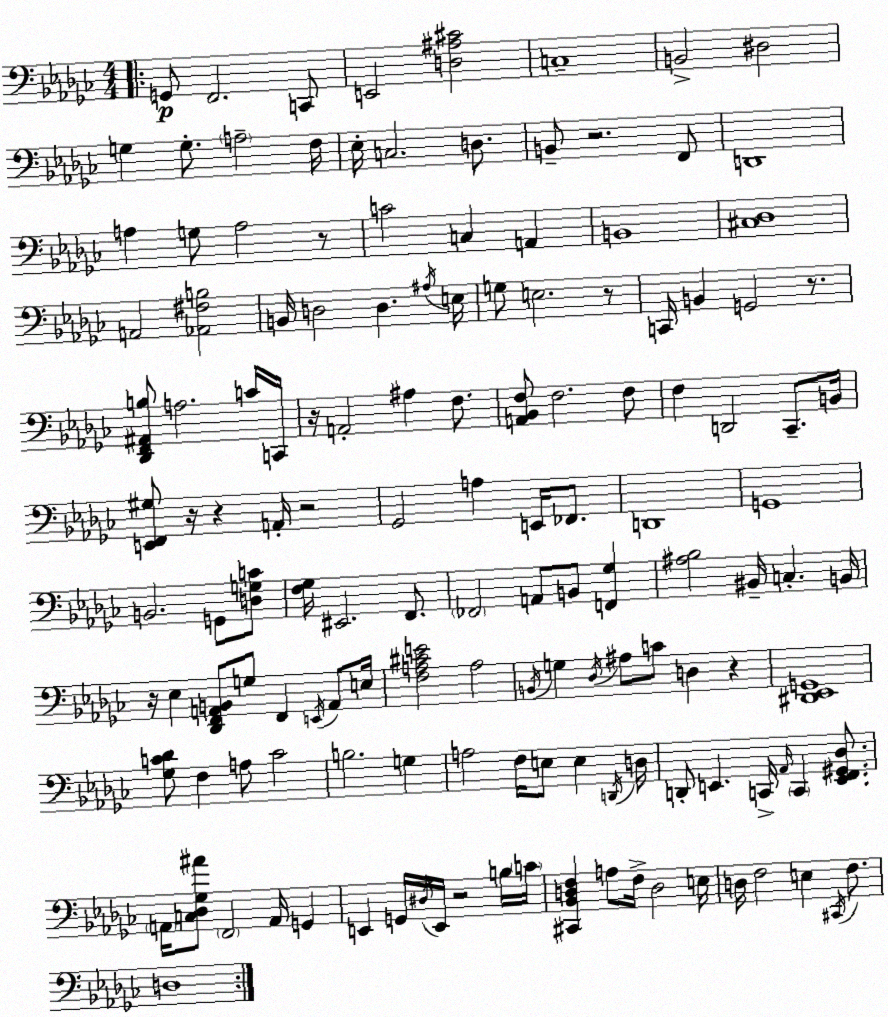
X:1
T:
M:4/4
L:1/8
K:Ebm clef=bass
|: !p!=G,, F,,6 =C,, | =E,,4 [=D,^A,^C]4 | !tenuto!=C,8 | !accent!=B,,4 ^D,4 |
=G,2 .=G,3/2 !tenuto!=A,4 F,/2 | .E,/2 =C,6 =D,3/2 | !tenuto!=B,, z6 F,, | =D,,8 |
=A,2 =G, =A,4 z | =C4 =C,2 =A,,2 | =B,,8 | [^C,D,]8 |
=A,,4 [_A,,^F,=B,]4 | =B,,/2 =D,4 =D,3 {/^A,/2} =E,/2 | =G, =E,6 z | =C,,/2 =B,,2 =G,,4 z3/2 |
[D,,F,,^A,,=B,] =A,6 =C/2 =C,,/2 | z/2 .=A,,4 ^A,2 F,3/2 | [=A,,B,,F,] F,6 F, | F,2 =D,,4 !tenuto!C,,3/2 =B,,/2 |
[=E,,F,,^G,] z/2 z2 .=A,,/2 z4 | G,,4 =A,2 =E,,/2 _F,,3/2 | =D,,8 | =G,,8 |
=B,,6 =G,, [=D,=G,=C] | [F,G,]/2 ^E,,6 F,,3/2 | _F,,4 =A,, =B,, [=F,,G,]2 | [^A,B,]4 !tenuto!^B,,/2 .=C,3 =B,,/2 |
z/2 E,2 [D,,F,,=A,,=B,,] =G, F,,2 {/=E,,/2} =A,, =E,/2 | [F,=A,^C=E]4 =A,4 | {/=B,,/2} =G,2 {/D,/2} ^A, =C =D,2 z2 | [^D,,E,,=G,,]8 |
[G,=CD] F,2 =A, =C4 | =B,6 =G,2 | =A,4 F,/2 =E, =E,2 {/=D,,/2} =D,/2 | .=D,, =E,,3 !accent!=C,,/2 {A,,/2} =C,,2 [=E,,F,,^G,,_D,]3/2 |
=A,,/2 [=C,D,G,^A] F,,4 =A,,/2 =G,,2 | =E,,2 =G,,/2 {/^D,/2} =E,,/2 z4 =B,/2 =C/2 | [^C,,B,,=D,F,]2 =A, !accent!F,/2 =D,4 =E,/2 | =D,/2 F,4 =E,2 {/^C,,/2} F,3/2 |
=D,8 :|